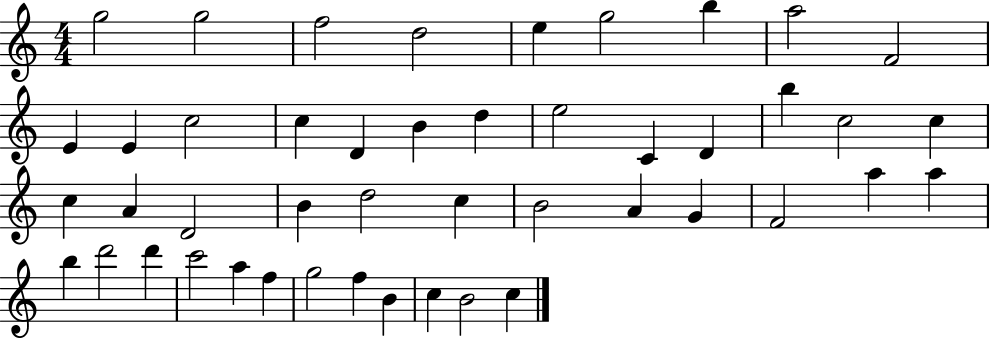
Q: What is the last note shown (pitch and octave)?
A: C5